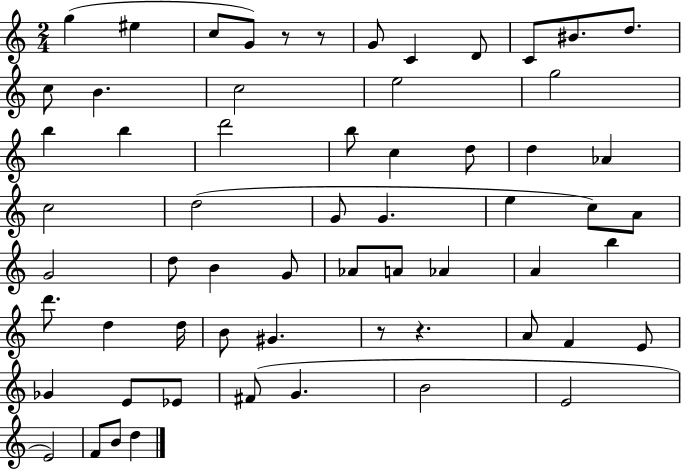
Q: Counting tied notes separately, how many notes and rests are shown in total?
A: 62